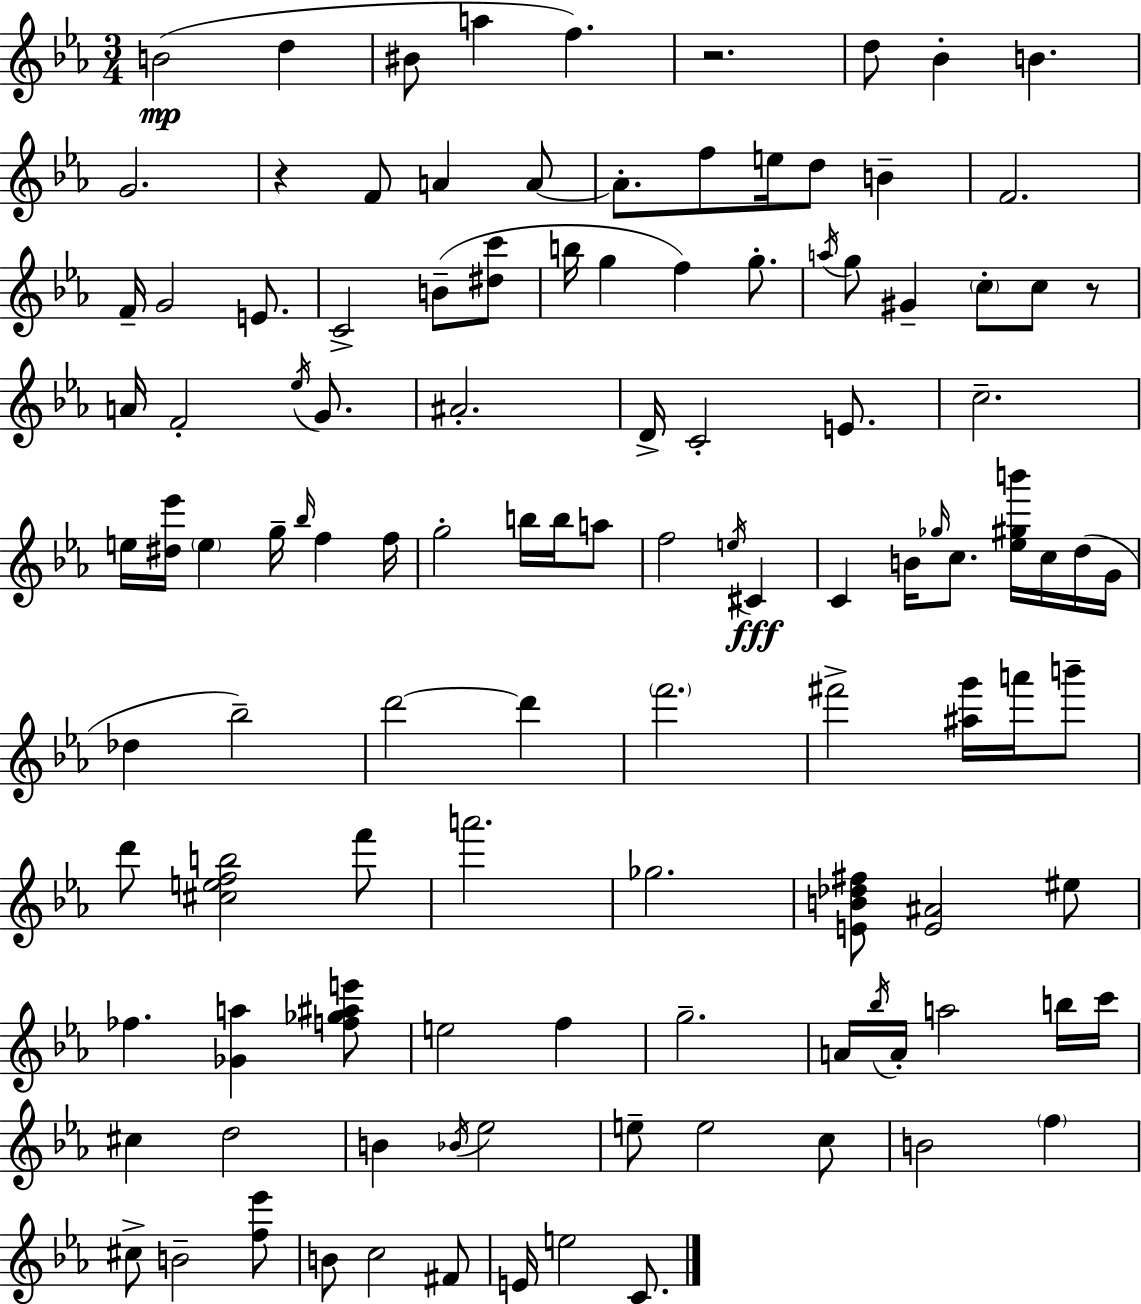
{
  \clef treble
  \numericTimeSignature
  \time 3/4
  \key c \minor
  b'2(\mp d''4 | bis'8 a''4 f''4.) | r2. | d''8 bes'4-. b'4. | \break g'2. | r4 f'8 a'4 a'8~ | a'8.-. f''8 e''16 d''8 b'4-- | f'2. | \break f'16-- g'2 e'8. | c'2-> b'8--( <dis'' c'''>8 | b''16 g''4 f''4) g''8.-. | \acciaccatura { a''16 } g''8 gis'4-- \parenthesize c''8-. c''8 r8 | \break a'16 f'2-. \acciaccatura { ees''16 } g'8. | ais'2.-. | d'16-> c'2-. e'8. | c''2.-- | \break e''16 <dis'' ees'''>16 \parenthesize e''4 g''16-- \grace { bes''16 } f''4 f''16 | g''2-. b''16 b''16 a''8 | f''2 \acciaccatura { e''16 }\fff cis'4 | c'4 b'16 \grace { ges''16 } c''8. <ees'' gis'' b'''>16 c''16 d''16( g'16 | \break des''4 bes''2--) | d'''2~ d'''4 | \parenthesize f'''2. | fis'''2-> <ais'' g'''>16 a'''16 b'''8-- | \break d'''8 <cis'' e'' f'' b''>2 f'''8 | a'''2. | ges''2. | <e' b' des'' fis''>8 <e' ais'>2 eis''8 | \break fes''4. <ges' a''>4 <f'' ges'' ais'' e'''>8 | e''2 f''4 | g''2.-- | a'16 \acciaccatura { bes''16 } a'16-. a''2 b''16 c'''16 | \break cis''4 d''2 | b'4 \acciaccatura { bes'16 } ees''2 | e''8-- e''2 c''8 | b'2 \parenthesize f''4 | \break cis''8-> b'2-- <f'' ees'''>8 | b'8 c''2 fis'8 | e'16 e''2 c'8. | \bar "|."
}